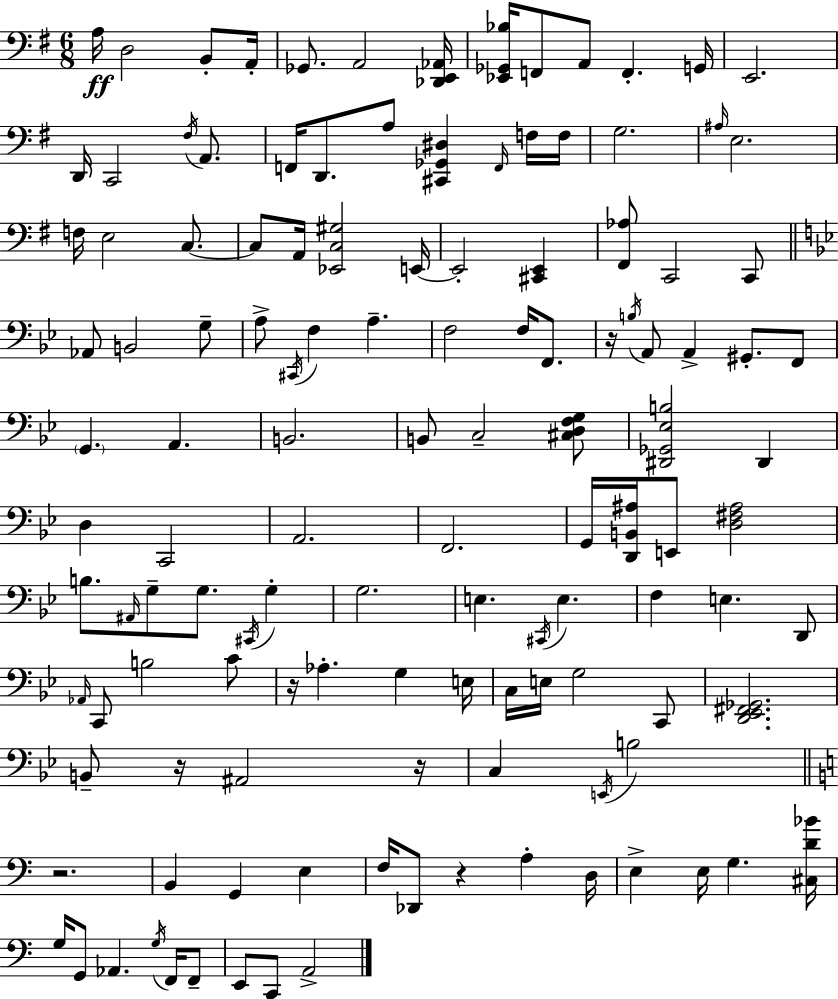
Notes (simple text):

A3/s D3/h B2/e A2/s Gb2/e. A2/h [Db2,E2,Ab2]/s [Eb2,Gb2,Bb3]/s F2/e A2/e F2/q. G2/s E2/h. D2/s C2/h {F#3/s} A2/e. F2/s D2/e. A3/e [C#2,Gb2,D#3]/q {F2/s} F3/s F3/s G3/h. {A#3/s} E3/h. F3/s E3/h C3/e. C3/e A2/s [Eb2,C3,G#3]/h E2/s E2/h [C#2,E2]/q [F#2,Ab3]/e C2/h C2/e Ab2/e B2/h G3/e A3/e {C#2/s} F3/q A3/q. F3/h F3/s F2/e. R/s {B3/s} A2/e A2/q G#2/e. F2/e G2/q. A2/q. B2/h. B2/e C3/h [C#3,D3,F3,G3]/e [D#2,Gb2,Eb3,B3]/h D#2/q D3/q C2/h A2/h. F2/h. G2/s [D2,B2,A#3]/s E2/e [D3,F#3,A#3]/h B3/e. {A#2/s} G3/e G3/e. {C#2/s} G3/q G3/h. E3/q. {C#2/s} E3/q. F3/q E3/q. D2/e {Ab2/s} C2/e B3/h C4/e R/s Ab3/q. G3/q E3/s C3/s E3/s G3/h C2/e [D2,Eb2,F#2,Gb2]/h. B2/e R/s A#2/h R/s C3/q {E2/s} B3/h R/h. B2/q G2/q E3/q F3/s Db2/e R/q A3/q D3/s E3/q E3/s G3/q. [C#3,D4,Bb4]/s G3/s G2/e Ab2/q. {G3/s} F2/s F2/e E2/e C2/e A2/h